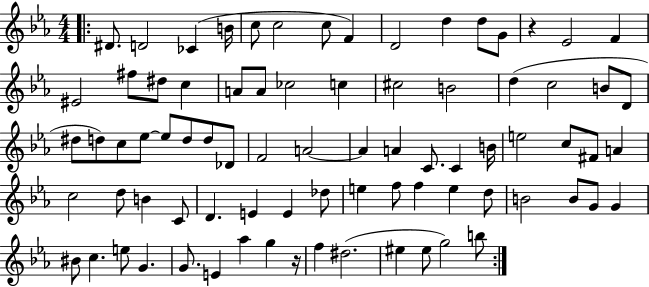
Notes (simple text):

D#4/e. D4/h Cb4/q B4/s C5/e C5/h C5/e F4/q D4/h D5/q D5/e G4/e R/q Eb4/h F4/q E#4/h F#5/e D#5/e C5/q A4/e A4/e Cb5/h C5/q C#5/h B4/h D5/q C5/h B4/e D4/e D#5/e D5/e C5/e Eb5/e Eb5/e D5/e D5/e Db4/e F4/h A4/h A4/q A4/q C4/e. C4/q B4/s E5/h C5/e F#4/e A4/q C5/h D5/e B4/q C4/e D4/q. E4/q E4/q Db5/e E5/q F5/e F5/q E5/q D5/e B4/h B4/e G4/e G4/q B#4/e C5/q. E5/e G4/q. G4/e. E4/q Ab5/q G5/q R/s F5/q D#5/h. E#5/q E#5/e G5/h B5/e